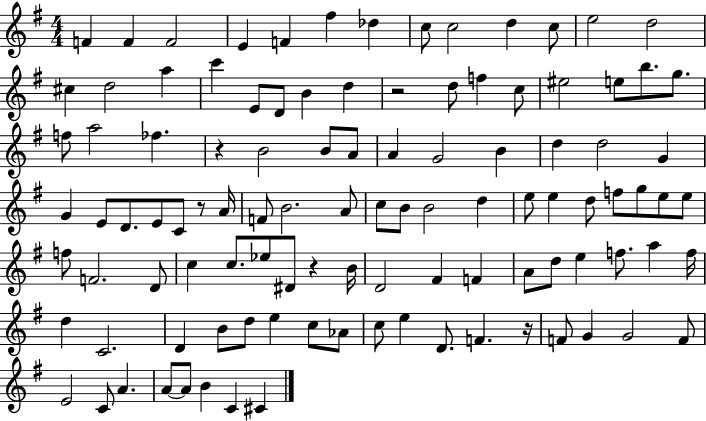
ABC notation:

X:1
T:
M:4/4
L:1/8
K:G
=F2 =F2 =F4 | E2 =F2 ^f2 _d2 | c c4 d2 c | e4 d4 |
^c2 d4 a2 | c'2 E D B2 d2 | z4 d =f2 c | ^e4 =e b3/2 g3/2 |
=f a4 _f3 | z2 B4 B A | A2 G4 B2 | d2 d4 G2 |
G2 E D3/2 E C z A/2 | =F B6 A | c B B4 d2 | e e2 d =f g e e |
=f =F6 D | c2 c3/2 _e ^D z2 B/2 | D4 F2 =F2 | A d e2 =f3/2 a2 =f/2 |
d2 C6 | D2 B d e2 c _A | c e2 D3/2 =F3 z/2 | =F G2 G4 =F |
E4 C A3 | A- A B2 C2 ^C2 |]